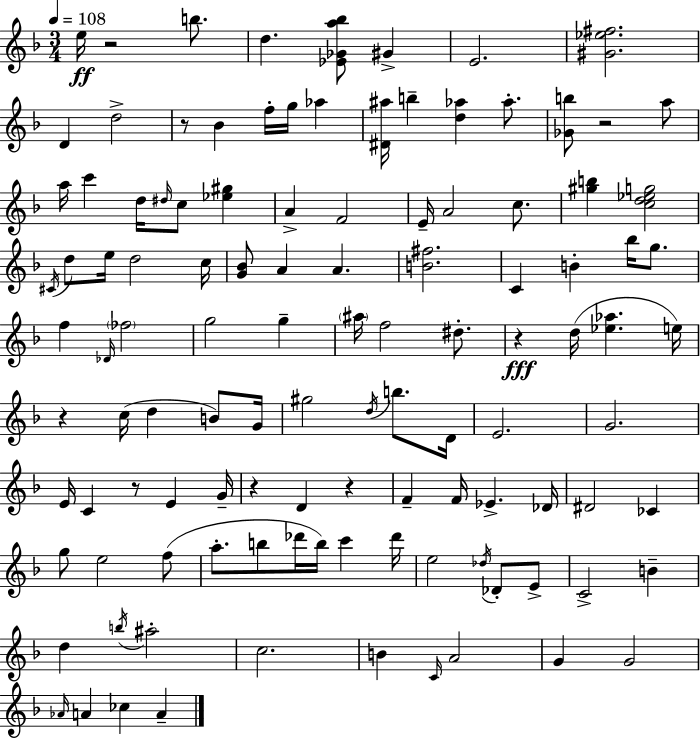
{
  \clef treble
  \numericTimeSignature
  \time 3/4
  \key f \major
  \tempo 4 = 108
  e''16\ff r2 b''8. | d''4. <ees' ges' a'' bes''>8 gis'4-> | e'2. | <gis' ees'' fis''>2. | \break d'4 d''2-> | r8 bes'4 f''16-. g''16 aes''4 | <dis' ais''>16 b''4-- <d'' aes''>4 aes''8.-. | <ges' b''>8 r2 a''8 | \break a''16 c'''4 d''16 \grace { dis''16 } c''8 <ees'' gis''>4 | a'4-> f'2 | e'16-- a'2 c''8. | <gis'' b''>4 <c'' d'' ees'' g''>2 | \break \acciaccatura { cis'16 } d''8 e''16 d''2 c''16 | <g' bes'>8 a'4 a'4. | <b' fis''>2. | c'4 b'4-. bes''16 g''8. | \break f''4 \grace { des'16 } \parenthesize fes''2 | g''2 g''4-- | \parenthesize ais''16 f''2 dis''8.-. | r4\fff d''16( <ees'' aes''>4. e''16) | \break r4 c''16( d''4 b'8) g'16 | gis''2 \acciaccatura { d''16 } b''8. d'16 | e'2. | g'2. | \break e'16 c'4 r8 e'4 g'16-- | r4 d'4 r4 | f'4-- f'16 ees'4.-> des'16 | dis'2 ces'4 | \break g''8 e''2 f''8( | a''8.-. b''8 des'''16 b''16) c'''4 des'''16 | e''2 \acciaccatura { des''16 } des'8-. e'8-> | c'2-> b'4-- | \break d''4 \acciaccatura { b''16 } ais''2-. | c''2. | b'4 \grace { c'16 } a'2 | g'4 g'2 | \break \grace { aes'16 } a'4 ces''4 a'4-- | \bar "|."
}